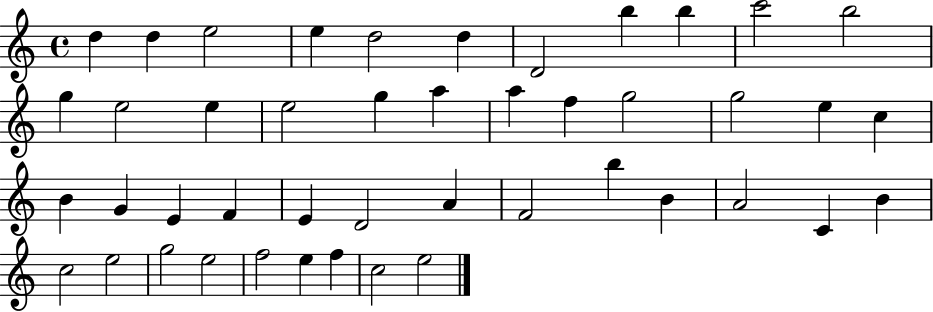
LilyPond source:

{
  \clef treble
  \time 4/4
  \defaultTimeSignature
  \key c \major
  d''4 d''4 e''2 | e''4 d''2 d''4 | d'2 b''4 b''4 | c'''2 b''2 | \break g''4 e''2 e''4 | e''2 g''4 a''4 | a''4 f''4 g''2 | g''2 e''4 c''4 | \break b'4 g'4 e'4 f'4 | e'4 d'2 a'4 | f'2 b''4 b'4 | a'2 c'4 b'4 | \break c''2 e''2 | g''2 e''2 | f''2 e''4 f''4 | c''2 e''2 | \break \bar "|."
}